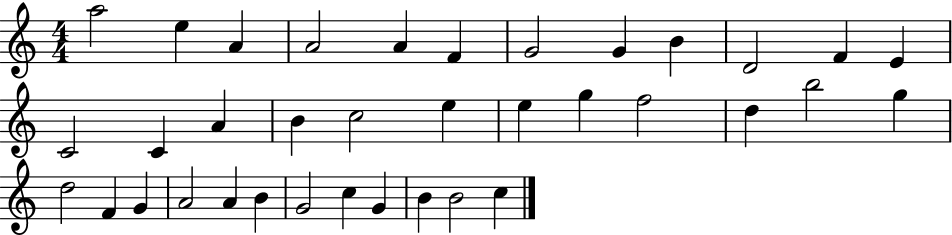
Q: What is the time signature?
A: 4/4